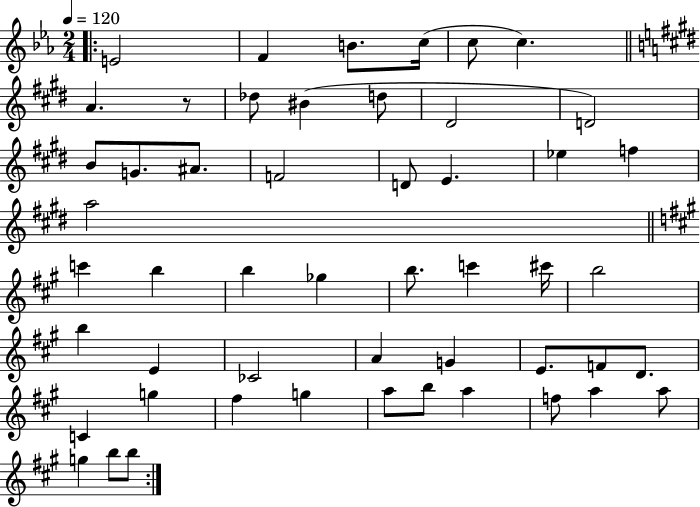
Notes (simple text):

E4/h F4/q B4/e. C5/s C5/e C5/q. A4/q. R/e Db5/e B#4/q D5/e D#4/h D4/h B4/e G4/e. A#4/e. F4/h D4/e E4/q. Eb5/q F5/q A5/h C6/q B5/q B5/q Gb5/q B5/e. C6/q C#6/s B5/h B5/q E4/q Cb4/h A4/q G4/q E4/e. F4/e D4/e. C4/q G5/q F#5/q G5/q A5/e B5/e A5/q F5/e A5/q A5/e G5/q B5/e B5/e